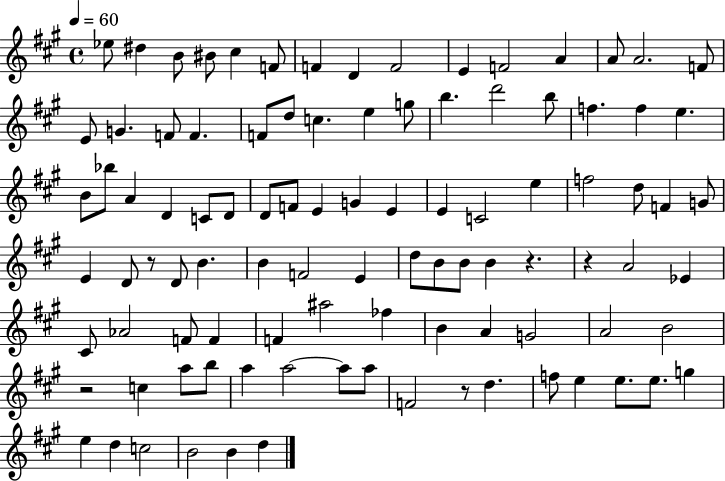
X:1
T:
M:C
L:1/8
Q:1/4=60
K:A
_e ^d2 B ^B c2 =F | =F2 D2 =F4 | E2 =F4 A2 | A A6 =F |
E =G3 =F =F3 | =F d =c3 e2 =g | b3 d'4 b | =f3 =f2 e3 |
B _b A2 D2 =C D | D =F E2 =G2 E2 | E2 =C4 e2 | =f4 d =F2 =G |
E2 D z D B3 | B2 =F4 E2 | d B B B2 z3 | z2 A4 _E2 |
C _A4 =F =F2 | =F2 ^a4 _f2 | B2 A2 =G4 | A4 B4 |
z4 =c2 a b | a2 a4- a a | =F4 z d3 | =f e2 e3/2 e3/2 =g2 |
e2 d2 =c4 | B4 B2 d2 |]